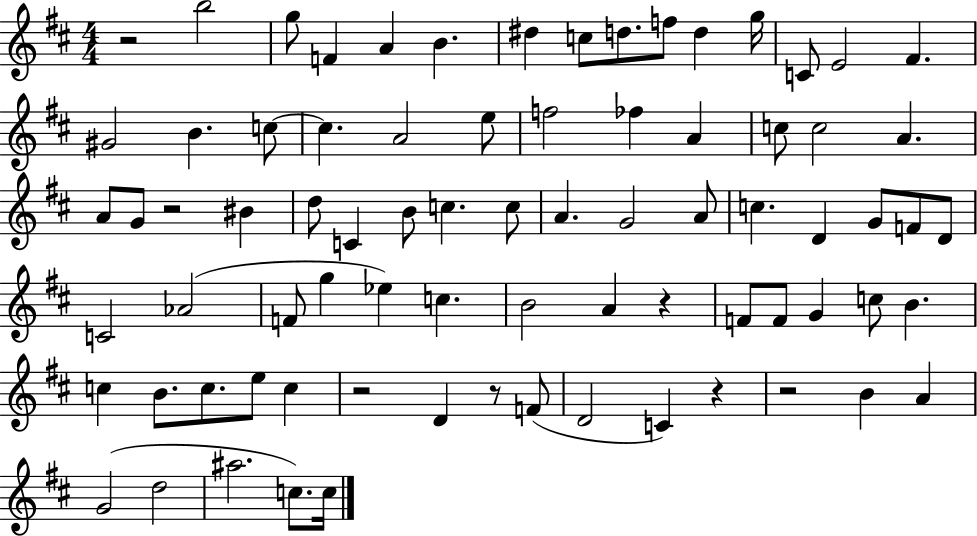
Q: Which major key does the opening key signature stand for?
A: D major